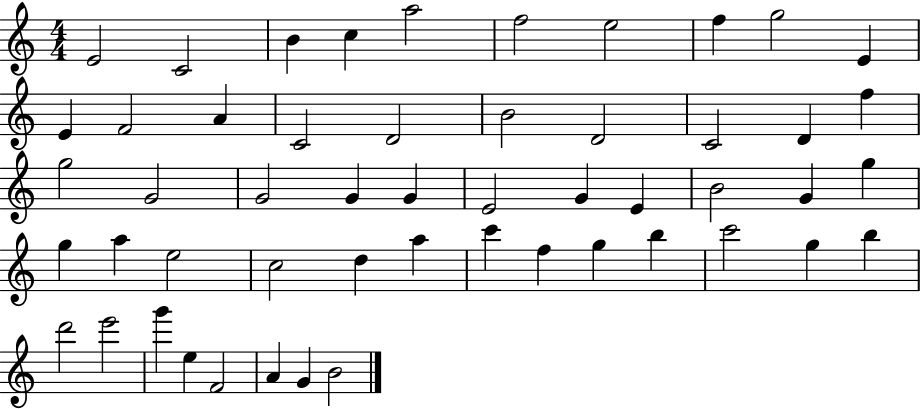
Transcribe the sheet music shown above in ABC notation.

X:1
T:
M:4/4
L:1/8
K:C
E4 C4 | B2 c2 a4 | f4 e4 | f2 g4 E2 |
E2 F4 A2 | C4 D4 | B4 D4 | C4 D2 f2 |
g4 G4 | G4 G2 G2 | E4 G2 E2 | B4 G2 g2 |
g2 a2 e4 | c4 d2 a2 | c'2 f2 g2 b2 | c'4 g2 b2 |
d'4 e'4 | g'2 e2 F4 | A2 G2 B4 |]